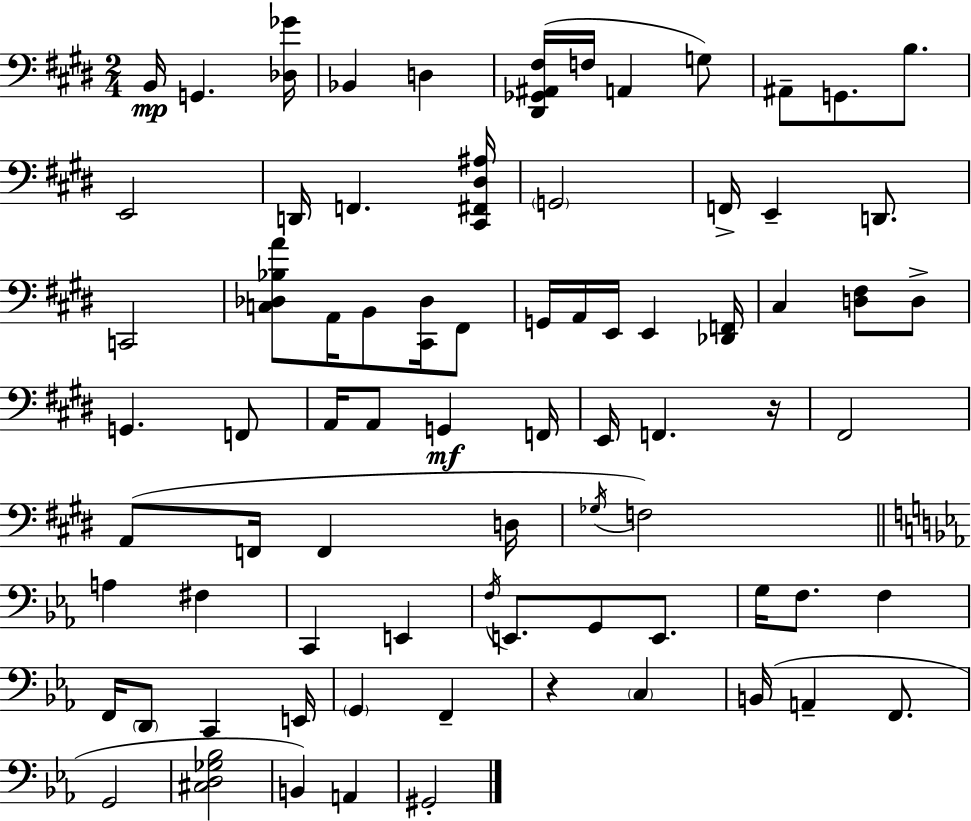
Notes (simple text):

B2/s G2/q. [Db3,Gb4]/s Bb2/q D3/q [D#2,Gb2,A#2,F#3]/s F3/s A2/q G3/e A#2/e G2/e. B3/e. E2/h D2/s F2/q. [C#2,F#2,D#3,A#3]/s G2/h F2/s E2/q D2/e. C2/h [C3,Db3,Bb3,A4]/e A2/s B2/e [C#2,Db3]/s F#2/e G2/s A2/s E2/s E2/q [Db2,F2]/s C#3/q [D3,F#3]/e D3/e G2/q. F2/e A2/s A2/e G2/q F2/s E2/s F2/q. R/s F#2/h A2/e F2/s F2/q D3/s {Gb3/s} F3/h A3/q F#3/q C2/q E2/q {F3/s} E2/e. G2/e E2/e. G3/s F3/e. F3/q F2/s D2/e C2/q E2/s G2/q F2/q R/q C3/q B2/s A2/q F2/e. G2/h [C#3,D3,Gb3,Bb3]/h B2/q A2/q G#2/h